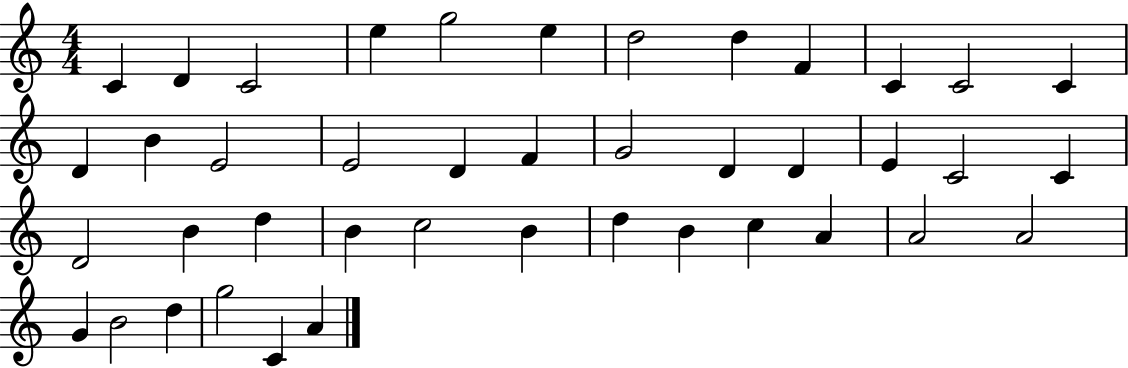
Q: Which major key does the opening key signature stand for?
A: C major